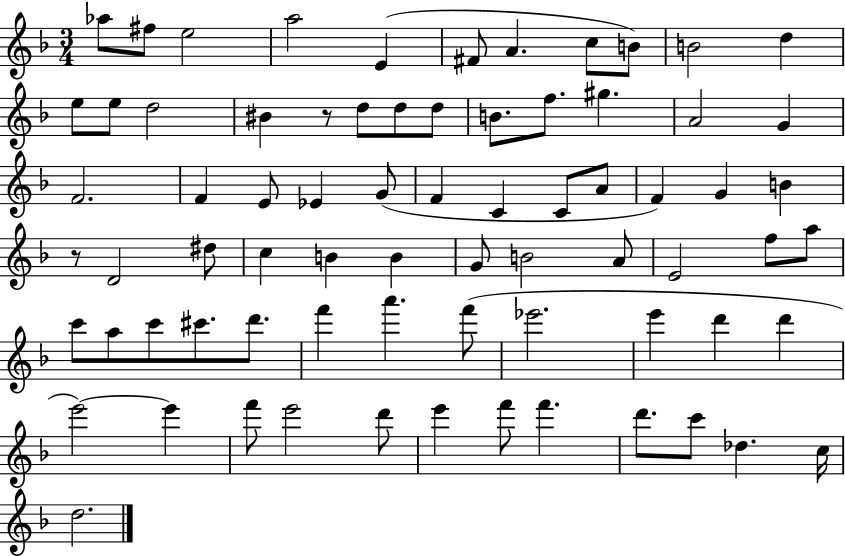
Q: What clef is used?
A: treble